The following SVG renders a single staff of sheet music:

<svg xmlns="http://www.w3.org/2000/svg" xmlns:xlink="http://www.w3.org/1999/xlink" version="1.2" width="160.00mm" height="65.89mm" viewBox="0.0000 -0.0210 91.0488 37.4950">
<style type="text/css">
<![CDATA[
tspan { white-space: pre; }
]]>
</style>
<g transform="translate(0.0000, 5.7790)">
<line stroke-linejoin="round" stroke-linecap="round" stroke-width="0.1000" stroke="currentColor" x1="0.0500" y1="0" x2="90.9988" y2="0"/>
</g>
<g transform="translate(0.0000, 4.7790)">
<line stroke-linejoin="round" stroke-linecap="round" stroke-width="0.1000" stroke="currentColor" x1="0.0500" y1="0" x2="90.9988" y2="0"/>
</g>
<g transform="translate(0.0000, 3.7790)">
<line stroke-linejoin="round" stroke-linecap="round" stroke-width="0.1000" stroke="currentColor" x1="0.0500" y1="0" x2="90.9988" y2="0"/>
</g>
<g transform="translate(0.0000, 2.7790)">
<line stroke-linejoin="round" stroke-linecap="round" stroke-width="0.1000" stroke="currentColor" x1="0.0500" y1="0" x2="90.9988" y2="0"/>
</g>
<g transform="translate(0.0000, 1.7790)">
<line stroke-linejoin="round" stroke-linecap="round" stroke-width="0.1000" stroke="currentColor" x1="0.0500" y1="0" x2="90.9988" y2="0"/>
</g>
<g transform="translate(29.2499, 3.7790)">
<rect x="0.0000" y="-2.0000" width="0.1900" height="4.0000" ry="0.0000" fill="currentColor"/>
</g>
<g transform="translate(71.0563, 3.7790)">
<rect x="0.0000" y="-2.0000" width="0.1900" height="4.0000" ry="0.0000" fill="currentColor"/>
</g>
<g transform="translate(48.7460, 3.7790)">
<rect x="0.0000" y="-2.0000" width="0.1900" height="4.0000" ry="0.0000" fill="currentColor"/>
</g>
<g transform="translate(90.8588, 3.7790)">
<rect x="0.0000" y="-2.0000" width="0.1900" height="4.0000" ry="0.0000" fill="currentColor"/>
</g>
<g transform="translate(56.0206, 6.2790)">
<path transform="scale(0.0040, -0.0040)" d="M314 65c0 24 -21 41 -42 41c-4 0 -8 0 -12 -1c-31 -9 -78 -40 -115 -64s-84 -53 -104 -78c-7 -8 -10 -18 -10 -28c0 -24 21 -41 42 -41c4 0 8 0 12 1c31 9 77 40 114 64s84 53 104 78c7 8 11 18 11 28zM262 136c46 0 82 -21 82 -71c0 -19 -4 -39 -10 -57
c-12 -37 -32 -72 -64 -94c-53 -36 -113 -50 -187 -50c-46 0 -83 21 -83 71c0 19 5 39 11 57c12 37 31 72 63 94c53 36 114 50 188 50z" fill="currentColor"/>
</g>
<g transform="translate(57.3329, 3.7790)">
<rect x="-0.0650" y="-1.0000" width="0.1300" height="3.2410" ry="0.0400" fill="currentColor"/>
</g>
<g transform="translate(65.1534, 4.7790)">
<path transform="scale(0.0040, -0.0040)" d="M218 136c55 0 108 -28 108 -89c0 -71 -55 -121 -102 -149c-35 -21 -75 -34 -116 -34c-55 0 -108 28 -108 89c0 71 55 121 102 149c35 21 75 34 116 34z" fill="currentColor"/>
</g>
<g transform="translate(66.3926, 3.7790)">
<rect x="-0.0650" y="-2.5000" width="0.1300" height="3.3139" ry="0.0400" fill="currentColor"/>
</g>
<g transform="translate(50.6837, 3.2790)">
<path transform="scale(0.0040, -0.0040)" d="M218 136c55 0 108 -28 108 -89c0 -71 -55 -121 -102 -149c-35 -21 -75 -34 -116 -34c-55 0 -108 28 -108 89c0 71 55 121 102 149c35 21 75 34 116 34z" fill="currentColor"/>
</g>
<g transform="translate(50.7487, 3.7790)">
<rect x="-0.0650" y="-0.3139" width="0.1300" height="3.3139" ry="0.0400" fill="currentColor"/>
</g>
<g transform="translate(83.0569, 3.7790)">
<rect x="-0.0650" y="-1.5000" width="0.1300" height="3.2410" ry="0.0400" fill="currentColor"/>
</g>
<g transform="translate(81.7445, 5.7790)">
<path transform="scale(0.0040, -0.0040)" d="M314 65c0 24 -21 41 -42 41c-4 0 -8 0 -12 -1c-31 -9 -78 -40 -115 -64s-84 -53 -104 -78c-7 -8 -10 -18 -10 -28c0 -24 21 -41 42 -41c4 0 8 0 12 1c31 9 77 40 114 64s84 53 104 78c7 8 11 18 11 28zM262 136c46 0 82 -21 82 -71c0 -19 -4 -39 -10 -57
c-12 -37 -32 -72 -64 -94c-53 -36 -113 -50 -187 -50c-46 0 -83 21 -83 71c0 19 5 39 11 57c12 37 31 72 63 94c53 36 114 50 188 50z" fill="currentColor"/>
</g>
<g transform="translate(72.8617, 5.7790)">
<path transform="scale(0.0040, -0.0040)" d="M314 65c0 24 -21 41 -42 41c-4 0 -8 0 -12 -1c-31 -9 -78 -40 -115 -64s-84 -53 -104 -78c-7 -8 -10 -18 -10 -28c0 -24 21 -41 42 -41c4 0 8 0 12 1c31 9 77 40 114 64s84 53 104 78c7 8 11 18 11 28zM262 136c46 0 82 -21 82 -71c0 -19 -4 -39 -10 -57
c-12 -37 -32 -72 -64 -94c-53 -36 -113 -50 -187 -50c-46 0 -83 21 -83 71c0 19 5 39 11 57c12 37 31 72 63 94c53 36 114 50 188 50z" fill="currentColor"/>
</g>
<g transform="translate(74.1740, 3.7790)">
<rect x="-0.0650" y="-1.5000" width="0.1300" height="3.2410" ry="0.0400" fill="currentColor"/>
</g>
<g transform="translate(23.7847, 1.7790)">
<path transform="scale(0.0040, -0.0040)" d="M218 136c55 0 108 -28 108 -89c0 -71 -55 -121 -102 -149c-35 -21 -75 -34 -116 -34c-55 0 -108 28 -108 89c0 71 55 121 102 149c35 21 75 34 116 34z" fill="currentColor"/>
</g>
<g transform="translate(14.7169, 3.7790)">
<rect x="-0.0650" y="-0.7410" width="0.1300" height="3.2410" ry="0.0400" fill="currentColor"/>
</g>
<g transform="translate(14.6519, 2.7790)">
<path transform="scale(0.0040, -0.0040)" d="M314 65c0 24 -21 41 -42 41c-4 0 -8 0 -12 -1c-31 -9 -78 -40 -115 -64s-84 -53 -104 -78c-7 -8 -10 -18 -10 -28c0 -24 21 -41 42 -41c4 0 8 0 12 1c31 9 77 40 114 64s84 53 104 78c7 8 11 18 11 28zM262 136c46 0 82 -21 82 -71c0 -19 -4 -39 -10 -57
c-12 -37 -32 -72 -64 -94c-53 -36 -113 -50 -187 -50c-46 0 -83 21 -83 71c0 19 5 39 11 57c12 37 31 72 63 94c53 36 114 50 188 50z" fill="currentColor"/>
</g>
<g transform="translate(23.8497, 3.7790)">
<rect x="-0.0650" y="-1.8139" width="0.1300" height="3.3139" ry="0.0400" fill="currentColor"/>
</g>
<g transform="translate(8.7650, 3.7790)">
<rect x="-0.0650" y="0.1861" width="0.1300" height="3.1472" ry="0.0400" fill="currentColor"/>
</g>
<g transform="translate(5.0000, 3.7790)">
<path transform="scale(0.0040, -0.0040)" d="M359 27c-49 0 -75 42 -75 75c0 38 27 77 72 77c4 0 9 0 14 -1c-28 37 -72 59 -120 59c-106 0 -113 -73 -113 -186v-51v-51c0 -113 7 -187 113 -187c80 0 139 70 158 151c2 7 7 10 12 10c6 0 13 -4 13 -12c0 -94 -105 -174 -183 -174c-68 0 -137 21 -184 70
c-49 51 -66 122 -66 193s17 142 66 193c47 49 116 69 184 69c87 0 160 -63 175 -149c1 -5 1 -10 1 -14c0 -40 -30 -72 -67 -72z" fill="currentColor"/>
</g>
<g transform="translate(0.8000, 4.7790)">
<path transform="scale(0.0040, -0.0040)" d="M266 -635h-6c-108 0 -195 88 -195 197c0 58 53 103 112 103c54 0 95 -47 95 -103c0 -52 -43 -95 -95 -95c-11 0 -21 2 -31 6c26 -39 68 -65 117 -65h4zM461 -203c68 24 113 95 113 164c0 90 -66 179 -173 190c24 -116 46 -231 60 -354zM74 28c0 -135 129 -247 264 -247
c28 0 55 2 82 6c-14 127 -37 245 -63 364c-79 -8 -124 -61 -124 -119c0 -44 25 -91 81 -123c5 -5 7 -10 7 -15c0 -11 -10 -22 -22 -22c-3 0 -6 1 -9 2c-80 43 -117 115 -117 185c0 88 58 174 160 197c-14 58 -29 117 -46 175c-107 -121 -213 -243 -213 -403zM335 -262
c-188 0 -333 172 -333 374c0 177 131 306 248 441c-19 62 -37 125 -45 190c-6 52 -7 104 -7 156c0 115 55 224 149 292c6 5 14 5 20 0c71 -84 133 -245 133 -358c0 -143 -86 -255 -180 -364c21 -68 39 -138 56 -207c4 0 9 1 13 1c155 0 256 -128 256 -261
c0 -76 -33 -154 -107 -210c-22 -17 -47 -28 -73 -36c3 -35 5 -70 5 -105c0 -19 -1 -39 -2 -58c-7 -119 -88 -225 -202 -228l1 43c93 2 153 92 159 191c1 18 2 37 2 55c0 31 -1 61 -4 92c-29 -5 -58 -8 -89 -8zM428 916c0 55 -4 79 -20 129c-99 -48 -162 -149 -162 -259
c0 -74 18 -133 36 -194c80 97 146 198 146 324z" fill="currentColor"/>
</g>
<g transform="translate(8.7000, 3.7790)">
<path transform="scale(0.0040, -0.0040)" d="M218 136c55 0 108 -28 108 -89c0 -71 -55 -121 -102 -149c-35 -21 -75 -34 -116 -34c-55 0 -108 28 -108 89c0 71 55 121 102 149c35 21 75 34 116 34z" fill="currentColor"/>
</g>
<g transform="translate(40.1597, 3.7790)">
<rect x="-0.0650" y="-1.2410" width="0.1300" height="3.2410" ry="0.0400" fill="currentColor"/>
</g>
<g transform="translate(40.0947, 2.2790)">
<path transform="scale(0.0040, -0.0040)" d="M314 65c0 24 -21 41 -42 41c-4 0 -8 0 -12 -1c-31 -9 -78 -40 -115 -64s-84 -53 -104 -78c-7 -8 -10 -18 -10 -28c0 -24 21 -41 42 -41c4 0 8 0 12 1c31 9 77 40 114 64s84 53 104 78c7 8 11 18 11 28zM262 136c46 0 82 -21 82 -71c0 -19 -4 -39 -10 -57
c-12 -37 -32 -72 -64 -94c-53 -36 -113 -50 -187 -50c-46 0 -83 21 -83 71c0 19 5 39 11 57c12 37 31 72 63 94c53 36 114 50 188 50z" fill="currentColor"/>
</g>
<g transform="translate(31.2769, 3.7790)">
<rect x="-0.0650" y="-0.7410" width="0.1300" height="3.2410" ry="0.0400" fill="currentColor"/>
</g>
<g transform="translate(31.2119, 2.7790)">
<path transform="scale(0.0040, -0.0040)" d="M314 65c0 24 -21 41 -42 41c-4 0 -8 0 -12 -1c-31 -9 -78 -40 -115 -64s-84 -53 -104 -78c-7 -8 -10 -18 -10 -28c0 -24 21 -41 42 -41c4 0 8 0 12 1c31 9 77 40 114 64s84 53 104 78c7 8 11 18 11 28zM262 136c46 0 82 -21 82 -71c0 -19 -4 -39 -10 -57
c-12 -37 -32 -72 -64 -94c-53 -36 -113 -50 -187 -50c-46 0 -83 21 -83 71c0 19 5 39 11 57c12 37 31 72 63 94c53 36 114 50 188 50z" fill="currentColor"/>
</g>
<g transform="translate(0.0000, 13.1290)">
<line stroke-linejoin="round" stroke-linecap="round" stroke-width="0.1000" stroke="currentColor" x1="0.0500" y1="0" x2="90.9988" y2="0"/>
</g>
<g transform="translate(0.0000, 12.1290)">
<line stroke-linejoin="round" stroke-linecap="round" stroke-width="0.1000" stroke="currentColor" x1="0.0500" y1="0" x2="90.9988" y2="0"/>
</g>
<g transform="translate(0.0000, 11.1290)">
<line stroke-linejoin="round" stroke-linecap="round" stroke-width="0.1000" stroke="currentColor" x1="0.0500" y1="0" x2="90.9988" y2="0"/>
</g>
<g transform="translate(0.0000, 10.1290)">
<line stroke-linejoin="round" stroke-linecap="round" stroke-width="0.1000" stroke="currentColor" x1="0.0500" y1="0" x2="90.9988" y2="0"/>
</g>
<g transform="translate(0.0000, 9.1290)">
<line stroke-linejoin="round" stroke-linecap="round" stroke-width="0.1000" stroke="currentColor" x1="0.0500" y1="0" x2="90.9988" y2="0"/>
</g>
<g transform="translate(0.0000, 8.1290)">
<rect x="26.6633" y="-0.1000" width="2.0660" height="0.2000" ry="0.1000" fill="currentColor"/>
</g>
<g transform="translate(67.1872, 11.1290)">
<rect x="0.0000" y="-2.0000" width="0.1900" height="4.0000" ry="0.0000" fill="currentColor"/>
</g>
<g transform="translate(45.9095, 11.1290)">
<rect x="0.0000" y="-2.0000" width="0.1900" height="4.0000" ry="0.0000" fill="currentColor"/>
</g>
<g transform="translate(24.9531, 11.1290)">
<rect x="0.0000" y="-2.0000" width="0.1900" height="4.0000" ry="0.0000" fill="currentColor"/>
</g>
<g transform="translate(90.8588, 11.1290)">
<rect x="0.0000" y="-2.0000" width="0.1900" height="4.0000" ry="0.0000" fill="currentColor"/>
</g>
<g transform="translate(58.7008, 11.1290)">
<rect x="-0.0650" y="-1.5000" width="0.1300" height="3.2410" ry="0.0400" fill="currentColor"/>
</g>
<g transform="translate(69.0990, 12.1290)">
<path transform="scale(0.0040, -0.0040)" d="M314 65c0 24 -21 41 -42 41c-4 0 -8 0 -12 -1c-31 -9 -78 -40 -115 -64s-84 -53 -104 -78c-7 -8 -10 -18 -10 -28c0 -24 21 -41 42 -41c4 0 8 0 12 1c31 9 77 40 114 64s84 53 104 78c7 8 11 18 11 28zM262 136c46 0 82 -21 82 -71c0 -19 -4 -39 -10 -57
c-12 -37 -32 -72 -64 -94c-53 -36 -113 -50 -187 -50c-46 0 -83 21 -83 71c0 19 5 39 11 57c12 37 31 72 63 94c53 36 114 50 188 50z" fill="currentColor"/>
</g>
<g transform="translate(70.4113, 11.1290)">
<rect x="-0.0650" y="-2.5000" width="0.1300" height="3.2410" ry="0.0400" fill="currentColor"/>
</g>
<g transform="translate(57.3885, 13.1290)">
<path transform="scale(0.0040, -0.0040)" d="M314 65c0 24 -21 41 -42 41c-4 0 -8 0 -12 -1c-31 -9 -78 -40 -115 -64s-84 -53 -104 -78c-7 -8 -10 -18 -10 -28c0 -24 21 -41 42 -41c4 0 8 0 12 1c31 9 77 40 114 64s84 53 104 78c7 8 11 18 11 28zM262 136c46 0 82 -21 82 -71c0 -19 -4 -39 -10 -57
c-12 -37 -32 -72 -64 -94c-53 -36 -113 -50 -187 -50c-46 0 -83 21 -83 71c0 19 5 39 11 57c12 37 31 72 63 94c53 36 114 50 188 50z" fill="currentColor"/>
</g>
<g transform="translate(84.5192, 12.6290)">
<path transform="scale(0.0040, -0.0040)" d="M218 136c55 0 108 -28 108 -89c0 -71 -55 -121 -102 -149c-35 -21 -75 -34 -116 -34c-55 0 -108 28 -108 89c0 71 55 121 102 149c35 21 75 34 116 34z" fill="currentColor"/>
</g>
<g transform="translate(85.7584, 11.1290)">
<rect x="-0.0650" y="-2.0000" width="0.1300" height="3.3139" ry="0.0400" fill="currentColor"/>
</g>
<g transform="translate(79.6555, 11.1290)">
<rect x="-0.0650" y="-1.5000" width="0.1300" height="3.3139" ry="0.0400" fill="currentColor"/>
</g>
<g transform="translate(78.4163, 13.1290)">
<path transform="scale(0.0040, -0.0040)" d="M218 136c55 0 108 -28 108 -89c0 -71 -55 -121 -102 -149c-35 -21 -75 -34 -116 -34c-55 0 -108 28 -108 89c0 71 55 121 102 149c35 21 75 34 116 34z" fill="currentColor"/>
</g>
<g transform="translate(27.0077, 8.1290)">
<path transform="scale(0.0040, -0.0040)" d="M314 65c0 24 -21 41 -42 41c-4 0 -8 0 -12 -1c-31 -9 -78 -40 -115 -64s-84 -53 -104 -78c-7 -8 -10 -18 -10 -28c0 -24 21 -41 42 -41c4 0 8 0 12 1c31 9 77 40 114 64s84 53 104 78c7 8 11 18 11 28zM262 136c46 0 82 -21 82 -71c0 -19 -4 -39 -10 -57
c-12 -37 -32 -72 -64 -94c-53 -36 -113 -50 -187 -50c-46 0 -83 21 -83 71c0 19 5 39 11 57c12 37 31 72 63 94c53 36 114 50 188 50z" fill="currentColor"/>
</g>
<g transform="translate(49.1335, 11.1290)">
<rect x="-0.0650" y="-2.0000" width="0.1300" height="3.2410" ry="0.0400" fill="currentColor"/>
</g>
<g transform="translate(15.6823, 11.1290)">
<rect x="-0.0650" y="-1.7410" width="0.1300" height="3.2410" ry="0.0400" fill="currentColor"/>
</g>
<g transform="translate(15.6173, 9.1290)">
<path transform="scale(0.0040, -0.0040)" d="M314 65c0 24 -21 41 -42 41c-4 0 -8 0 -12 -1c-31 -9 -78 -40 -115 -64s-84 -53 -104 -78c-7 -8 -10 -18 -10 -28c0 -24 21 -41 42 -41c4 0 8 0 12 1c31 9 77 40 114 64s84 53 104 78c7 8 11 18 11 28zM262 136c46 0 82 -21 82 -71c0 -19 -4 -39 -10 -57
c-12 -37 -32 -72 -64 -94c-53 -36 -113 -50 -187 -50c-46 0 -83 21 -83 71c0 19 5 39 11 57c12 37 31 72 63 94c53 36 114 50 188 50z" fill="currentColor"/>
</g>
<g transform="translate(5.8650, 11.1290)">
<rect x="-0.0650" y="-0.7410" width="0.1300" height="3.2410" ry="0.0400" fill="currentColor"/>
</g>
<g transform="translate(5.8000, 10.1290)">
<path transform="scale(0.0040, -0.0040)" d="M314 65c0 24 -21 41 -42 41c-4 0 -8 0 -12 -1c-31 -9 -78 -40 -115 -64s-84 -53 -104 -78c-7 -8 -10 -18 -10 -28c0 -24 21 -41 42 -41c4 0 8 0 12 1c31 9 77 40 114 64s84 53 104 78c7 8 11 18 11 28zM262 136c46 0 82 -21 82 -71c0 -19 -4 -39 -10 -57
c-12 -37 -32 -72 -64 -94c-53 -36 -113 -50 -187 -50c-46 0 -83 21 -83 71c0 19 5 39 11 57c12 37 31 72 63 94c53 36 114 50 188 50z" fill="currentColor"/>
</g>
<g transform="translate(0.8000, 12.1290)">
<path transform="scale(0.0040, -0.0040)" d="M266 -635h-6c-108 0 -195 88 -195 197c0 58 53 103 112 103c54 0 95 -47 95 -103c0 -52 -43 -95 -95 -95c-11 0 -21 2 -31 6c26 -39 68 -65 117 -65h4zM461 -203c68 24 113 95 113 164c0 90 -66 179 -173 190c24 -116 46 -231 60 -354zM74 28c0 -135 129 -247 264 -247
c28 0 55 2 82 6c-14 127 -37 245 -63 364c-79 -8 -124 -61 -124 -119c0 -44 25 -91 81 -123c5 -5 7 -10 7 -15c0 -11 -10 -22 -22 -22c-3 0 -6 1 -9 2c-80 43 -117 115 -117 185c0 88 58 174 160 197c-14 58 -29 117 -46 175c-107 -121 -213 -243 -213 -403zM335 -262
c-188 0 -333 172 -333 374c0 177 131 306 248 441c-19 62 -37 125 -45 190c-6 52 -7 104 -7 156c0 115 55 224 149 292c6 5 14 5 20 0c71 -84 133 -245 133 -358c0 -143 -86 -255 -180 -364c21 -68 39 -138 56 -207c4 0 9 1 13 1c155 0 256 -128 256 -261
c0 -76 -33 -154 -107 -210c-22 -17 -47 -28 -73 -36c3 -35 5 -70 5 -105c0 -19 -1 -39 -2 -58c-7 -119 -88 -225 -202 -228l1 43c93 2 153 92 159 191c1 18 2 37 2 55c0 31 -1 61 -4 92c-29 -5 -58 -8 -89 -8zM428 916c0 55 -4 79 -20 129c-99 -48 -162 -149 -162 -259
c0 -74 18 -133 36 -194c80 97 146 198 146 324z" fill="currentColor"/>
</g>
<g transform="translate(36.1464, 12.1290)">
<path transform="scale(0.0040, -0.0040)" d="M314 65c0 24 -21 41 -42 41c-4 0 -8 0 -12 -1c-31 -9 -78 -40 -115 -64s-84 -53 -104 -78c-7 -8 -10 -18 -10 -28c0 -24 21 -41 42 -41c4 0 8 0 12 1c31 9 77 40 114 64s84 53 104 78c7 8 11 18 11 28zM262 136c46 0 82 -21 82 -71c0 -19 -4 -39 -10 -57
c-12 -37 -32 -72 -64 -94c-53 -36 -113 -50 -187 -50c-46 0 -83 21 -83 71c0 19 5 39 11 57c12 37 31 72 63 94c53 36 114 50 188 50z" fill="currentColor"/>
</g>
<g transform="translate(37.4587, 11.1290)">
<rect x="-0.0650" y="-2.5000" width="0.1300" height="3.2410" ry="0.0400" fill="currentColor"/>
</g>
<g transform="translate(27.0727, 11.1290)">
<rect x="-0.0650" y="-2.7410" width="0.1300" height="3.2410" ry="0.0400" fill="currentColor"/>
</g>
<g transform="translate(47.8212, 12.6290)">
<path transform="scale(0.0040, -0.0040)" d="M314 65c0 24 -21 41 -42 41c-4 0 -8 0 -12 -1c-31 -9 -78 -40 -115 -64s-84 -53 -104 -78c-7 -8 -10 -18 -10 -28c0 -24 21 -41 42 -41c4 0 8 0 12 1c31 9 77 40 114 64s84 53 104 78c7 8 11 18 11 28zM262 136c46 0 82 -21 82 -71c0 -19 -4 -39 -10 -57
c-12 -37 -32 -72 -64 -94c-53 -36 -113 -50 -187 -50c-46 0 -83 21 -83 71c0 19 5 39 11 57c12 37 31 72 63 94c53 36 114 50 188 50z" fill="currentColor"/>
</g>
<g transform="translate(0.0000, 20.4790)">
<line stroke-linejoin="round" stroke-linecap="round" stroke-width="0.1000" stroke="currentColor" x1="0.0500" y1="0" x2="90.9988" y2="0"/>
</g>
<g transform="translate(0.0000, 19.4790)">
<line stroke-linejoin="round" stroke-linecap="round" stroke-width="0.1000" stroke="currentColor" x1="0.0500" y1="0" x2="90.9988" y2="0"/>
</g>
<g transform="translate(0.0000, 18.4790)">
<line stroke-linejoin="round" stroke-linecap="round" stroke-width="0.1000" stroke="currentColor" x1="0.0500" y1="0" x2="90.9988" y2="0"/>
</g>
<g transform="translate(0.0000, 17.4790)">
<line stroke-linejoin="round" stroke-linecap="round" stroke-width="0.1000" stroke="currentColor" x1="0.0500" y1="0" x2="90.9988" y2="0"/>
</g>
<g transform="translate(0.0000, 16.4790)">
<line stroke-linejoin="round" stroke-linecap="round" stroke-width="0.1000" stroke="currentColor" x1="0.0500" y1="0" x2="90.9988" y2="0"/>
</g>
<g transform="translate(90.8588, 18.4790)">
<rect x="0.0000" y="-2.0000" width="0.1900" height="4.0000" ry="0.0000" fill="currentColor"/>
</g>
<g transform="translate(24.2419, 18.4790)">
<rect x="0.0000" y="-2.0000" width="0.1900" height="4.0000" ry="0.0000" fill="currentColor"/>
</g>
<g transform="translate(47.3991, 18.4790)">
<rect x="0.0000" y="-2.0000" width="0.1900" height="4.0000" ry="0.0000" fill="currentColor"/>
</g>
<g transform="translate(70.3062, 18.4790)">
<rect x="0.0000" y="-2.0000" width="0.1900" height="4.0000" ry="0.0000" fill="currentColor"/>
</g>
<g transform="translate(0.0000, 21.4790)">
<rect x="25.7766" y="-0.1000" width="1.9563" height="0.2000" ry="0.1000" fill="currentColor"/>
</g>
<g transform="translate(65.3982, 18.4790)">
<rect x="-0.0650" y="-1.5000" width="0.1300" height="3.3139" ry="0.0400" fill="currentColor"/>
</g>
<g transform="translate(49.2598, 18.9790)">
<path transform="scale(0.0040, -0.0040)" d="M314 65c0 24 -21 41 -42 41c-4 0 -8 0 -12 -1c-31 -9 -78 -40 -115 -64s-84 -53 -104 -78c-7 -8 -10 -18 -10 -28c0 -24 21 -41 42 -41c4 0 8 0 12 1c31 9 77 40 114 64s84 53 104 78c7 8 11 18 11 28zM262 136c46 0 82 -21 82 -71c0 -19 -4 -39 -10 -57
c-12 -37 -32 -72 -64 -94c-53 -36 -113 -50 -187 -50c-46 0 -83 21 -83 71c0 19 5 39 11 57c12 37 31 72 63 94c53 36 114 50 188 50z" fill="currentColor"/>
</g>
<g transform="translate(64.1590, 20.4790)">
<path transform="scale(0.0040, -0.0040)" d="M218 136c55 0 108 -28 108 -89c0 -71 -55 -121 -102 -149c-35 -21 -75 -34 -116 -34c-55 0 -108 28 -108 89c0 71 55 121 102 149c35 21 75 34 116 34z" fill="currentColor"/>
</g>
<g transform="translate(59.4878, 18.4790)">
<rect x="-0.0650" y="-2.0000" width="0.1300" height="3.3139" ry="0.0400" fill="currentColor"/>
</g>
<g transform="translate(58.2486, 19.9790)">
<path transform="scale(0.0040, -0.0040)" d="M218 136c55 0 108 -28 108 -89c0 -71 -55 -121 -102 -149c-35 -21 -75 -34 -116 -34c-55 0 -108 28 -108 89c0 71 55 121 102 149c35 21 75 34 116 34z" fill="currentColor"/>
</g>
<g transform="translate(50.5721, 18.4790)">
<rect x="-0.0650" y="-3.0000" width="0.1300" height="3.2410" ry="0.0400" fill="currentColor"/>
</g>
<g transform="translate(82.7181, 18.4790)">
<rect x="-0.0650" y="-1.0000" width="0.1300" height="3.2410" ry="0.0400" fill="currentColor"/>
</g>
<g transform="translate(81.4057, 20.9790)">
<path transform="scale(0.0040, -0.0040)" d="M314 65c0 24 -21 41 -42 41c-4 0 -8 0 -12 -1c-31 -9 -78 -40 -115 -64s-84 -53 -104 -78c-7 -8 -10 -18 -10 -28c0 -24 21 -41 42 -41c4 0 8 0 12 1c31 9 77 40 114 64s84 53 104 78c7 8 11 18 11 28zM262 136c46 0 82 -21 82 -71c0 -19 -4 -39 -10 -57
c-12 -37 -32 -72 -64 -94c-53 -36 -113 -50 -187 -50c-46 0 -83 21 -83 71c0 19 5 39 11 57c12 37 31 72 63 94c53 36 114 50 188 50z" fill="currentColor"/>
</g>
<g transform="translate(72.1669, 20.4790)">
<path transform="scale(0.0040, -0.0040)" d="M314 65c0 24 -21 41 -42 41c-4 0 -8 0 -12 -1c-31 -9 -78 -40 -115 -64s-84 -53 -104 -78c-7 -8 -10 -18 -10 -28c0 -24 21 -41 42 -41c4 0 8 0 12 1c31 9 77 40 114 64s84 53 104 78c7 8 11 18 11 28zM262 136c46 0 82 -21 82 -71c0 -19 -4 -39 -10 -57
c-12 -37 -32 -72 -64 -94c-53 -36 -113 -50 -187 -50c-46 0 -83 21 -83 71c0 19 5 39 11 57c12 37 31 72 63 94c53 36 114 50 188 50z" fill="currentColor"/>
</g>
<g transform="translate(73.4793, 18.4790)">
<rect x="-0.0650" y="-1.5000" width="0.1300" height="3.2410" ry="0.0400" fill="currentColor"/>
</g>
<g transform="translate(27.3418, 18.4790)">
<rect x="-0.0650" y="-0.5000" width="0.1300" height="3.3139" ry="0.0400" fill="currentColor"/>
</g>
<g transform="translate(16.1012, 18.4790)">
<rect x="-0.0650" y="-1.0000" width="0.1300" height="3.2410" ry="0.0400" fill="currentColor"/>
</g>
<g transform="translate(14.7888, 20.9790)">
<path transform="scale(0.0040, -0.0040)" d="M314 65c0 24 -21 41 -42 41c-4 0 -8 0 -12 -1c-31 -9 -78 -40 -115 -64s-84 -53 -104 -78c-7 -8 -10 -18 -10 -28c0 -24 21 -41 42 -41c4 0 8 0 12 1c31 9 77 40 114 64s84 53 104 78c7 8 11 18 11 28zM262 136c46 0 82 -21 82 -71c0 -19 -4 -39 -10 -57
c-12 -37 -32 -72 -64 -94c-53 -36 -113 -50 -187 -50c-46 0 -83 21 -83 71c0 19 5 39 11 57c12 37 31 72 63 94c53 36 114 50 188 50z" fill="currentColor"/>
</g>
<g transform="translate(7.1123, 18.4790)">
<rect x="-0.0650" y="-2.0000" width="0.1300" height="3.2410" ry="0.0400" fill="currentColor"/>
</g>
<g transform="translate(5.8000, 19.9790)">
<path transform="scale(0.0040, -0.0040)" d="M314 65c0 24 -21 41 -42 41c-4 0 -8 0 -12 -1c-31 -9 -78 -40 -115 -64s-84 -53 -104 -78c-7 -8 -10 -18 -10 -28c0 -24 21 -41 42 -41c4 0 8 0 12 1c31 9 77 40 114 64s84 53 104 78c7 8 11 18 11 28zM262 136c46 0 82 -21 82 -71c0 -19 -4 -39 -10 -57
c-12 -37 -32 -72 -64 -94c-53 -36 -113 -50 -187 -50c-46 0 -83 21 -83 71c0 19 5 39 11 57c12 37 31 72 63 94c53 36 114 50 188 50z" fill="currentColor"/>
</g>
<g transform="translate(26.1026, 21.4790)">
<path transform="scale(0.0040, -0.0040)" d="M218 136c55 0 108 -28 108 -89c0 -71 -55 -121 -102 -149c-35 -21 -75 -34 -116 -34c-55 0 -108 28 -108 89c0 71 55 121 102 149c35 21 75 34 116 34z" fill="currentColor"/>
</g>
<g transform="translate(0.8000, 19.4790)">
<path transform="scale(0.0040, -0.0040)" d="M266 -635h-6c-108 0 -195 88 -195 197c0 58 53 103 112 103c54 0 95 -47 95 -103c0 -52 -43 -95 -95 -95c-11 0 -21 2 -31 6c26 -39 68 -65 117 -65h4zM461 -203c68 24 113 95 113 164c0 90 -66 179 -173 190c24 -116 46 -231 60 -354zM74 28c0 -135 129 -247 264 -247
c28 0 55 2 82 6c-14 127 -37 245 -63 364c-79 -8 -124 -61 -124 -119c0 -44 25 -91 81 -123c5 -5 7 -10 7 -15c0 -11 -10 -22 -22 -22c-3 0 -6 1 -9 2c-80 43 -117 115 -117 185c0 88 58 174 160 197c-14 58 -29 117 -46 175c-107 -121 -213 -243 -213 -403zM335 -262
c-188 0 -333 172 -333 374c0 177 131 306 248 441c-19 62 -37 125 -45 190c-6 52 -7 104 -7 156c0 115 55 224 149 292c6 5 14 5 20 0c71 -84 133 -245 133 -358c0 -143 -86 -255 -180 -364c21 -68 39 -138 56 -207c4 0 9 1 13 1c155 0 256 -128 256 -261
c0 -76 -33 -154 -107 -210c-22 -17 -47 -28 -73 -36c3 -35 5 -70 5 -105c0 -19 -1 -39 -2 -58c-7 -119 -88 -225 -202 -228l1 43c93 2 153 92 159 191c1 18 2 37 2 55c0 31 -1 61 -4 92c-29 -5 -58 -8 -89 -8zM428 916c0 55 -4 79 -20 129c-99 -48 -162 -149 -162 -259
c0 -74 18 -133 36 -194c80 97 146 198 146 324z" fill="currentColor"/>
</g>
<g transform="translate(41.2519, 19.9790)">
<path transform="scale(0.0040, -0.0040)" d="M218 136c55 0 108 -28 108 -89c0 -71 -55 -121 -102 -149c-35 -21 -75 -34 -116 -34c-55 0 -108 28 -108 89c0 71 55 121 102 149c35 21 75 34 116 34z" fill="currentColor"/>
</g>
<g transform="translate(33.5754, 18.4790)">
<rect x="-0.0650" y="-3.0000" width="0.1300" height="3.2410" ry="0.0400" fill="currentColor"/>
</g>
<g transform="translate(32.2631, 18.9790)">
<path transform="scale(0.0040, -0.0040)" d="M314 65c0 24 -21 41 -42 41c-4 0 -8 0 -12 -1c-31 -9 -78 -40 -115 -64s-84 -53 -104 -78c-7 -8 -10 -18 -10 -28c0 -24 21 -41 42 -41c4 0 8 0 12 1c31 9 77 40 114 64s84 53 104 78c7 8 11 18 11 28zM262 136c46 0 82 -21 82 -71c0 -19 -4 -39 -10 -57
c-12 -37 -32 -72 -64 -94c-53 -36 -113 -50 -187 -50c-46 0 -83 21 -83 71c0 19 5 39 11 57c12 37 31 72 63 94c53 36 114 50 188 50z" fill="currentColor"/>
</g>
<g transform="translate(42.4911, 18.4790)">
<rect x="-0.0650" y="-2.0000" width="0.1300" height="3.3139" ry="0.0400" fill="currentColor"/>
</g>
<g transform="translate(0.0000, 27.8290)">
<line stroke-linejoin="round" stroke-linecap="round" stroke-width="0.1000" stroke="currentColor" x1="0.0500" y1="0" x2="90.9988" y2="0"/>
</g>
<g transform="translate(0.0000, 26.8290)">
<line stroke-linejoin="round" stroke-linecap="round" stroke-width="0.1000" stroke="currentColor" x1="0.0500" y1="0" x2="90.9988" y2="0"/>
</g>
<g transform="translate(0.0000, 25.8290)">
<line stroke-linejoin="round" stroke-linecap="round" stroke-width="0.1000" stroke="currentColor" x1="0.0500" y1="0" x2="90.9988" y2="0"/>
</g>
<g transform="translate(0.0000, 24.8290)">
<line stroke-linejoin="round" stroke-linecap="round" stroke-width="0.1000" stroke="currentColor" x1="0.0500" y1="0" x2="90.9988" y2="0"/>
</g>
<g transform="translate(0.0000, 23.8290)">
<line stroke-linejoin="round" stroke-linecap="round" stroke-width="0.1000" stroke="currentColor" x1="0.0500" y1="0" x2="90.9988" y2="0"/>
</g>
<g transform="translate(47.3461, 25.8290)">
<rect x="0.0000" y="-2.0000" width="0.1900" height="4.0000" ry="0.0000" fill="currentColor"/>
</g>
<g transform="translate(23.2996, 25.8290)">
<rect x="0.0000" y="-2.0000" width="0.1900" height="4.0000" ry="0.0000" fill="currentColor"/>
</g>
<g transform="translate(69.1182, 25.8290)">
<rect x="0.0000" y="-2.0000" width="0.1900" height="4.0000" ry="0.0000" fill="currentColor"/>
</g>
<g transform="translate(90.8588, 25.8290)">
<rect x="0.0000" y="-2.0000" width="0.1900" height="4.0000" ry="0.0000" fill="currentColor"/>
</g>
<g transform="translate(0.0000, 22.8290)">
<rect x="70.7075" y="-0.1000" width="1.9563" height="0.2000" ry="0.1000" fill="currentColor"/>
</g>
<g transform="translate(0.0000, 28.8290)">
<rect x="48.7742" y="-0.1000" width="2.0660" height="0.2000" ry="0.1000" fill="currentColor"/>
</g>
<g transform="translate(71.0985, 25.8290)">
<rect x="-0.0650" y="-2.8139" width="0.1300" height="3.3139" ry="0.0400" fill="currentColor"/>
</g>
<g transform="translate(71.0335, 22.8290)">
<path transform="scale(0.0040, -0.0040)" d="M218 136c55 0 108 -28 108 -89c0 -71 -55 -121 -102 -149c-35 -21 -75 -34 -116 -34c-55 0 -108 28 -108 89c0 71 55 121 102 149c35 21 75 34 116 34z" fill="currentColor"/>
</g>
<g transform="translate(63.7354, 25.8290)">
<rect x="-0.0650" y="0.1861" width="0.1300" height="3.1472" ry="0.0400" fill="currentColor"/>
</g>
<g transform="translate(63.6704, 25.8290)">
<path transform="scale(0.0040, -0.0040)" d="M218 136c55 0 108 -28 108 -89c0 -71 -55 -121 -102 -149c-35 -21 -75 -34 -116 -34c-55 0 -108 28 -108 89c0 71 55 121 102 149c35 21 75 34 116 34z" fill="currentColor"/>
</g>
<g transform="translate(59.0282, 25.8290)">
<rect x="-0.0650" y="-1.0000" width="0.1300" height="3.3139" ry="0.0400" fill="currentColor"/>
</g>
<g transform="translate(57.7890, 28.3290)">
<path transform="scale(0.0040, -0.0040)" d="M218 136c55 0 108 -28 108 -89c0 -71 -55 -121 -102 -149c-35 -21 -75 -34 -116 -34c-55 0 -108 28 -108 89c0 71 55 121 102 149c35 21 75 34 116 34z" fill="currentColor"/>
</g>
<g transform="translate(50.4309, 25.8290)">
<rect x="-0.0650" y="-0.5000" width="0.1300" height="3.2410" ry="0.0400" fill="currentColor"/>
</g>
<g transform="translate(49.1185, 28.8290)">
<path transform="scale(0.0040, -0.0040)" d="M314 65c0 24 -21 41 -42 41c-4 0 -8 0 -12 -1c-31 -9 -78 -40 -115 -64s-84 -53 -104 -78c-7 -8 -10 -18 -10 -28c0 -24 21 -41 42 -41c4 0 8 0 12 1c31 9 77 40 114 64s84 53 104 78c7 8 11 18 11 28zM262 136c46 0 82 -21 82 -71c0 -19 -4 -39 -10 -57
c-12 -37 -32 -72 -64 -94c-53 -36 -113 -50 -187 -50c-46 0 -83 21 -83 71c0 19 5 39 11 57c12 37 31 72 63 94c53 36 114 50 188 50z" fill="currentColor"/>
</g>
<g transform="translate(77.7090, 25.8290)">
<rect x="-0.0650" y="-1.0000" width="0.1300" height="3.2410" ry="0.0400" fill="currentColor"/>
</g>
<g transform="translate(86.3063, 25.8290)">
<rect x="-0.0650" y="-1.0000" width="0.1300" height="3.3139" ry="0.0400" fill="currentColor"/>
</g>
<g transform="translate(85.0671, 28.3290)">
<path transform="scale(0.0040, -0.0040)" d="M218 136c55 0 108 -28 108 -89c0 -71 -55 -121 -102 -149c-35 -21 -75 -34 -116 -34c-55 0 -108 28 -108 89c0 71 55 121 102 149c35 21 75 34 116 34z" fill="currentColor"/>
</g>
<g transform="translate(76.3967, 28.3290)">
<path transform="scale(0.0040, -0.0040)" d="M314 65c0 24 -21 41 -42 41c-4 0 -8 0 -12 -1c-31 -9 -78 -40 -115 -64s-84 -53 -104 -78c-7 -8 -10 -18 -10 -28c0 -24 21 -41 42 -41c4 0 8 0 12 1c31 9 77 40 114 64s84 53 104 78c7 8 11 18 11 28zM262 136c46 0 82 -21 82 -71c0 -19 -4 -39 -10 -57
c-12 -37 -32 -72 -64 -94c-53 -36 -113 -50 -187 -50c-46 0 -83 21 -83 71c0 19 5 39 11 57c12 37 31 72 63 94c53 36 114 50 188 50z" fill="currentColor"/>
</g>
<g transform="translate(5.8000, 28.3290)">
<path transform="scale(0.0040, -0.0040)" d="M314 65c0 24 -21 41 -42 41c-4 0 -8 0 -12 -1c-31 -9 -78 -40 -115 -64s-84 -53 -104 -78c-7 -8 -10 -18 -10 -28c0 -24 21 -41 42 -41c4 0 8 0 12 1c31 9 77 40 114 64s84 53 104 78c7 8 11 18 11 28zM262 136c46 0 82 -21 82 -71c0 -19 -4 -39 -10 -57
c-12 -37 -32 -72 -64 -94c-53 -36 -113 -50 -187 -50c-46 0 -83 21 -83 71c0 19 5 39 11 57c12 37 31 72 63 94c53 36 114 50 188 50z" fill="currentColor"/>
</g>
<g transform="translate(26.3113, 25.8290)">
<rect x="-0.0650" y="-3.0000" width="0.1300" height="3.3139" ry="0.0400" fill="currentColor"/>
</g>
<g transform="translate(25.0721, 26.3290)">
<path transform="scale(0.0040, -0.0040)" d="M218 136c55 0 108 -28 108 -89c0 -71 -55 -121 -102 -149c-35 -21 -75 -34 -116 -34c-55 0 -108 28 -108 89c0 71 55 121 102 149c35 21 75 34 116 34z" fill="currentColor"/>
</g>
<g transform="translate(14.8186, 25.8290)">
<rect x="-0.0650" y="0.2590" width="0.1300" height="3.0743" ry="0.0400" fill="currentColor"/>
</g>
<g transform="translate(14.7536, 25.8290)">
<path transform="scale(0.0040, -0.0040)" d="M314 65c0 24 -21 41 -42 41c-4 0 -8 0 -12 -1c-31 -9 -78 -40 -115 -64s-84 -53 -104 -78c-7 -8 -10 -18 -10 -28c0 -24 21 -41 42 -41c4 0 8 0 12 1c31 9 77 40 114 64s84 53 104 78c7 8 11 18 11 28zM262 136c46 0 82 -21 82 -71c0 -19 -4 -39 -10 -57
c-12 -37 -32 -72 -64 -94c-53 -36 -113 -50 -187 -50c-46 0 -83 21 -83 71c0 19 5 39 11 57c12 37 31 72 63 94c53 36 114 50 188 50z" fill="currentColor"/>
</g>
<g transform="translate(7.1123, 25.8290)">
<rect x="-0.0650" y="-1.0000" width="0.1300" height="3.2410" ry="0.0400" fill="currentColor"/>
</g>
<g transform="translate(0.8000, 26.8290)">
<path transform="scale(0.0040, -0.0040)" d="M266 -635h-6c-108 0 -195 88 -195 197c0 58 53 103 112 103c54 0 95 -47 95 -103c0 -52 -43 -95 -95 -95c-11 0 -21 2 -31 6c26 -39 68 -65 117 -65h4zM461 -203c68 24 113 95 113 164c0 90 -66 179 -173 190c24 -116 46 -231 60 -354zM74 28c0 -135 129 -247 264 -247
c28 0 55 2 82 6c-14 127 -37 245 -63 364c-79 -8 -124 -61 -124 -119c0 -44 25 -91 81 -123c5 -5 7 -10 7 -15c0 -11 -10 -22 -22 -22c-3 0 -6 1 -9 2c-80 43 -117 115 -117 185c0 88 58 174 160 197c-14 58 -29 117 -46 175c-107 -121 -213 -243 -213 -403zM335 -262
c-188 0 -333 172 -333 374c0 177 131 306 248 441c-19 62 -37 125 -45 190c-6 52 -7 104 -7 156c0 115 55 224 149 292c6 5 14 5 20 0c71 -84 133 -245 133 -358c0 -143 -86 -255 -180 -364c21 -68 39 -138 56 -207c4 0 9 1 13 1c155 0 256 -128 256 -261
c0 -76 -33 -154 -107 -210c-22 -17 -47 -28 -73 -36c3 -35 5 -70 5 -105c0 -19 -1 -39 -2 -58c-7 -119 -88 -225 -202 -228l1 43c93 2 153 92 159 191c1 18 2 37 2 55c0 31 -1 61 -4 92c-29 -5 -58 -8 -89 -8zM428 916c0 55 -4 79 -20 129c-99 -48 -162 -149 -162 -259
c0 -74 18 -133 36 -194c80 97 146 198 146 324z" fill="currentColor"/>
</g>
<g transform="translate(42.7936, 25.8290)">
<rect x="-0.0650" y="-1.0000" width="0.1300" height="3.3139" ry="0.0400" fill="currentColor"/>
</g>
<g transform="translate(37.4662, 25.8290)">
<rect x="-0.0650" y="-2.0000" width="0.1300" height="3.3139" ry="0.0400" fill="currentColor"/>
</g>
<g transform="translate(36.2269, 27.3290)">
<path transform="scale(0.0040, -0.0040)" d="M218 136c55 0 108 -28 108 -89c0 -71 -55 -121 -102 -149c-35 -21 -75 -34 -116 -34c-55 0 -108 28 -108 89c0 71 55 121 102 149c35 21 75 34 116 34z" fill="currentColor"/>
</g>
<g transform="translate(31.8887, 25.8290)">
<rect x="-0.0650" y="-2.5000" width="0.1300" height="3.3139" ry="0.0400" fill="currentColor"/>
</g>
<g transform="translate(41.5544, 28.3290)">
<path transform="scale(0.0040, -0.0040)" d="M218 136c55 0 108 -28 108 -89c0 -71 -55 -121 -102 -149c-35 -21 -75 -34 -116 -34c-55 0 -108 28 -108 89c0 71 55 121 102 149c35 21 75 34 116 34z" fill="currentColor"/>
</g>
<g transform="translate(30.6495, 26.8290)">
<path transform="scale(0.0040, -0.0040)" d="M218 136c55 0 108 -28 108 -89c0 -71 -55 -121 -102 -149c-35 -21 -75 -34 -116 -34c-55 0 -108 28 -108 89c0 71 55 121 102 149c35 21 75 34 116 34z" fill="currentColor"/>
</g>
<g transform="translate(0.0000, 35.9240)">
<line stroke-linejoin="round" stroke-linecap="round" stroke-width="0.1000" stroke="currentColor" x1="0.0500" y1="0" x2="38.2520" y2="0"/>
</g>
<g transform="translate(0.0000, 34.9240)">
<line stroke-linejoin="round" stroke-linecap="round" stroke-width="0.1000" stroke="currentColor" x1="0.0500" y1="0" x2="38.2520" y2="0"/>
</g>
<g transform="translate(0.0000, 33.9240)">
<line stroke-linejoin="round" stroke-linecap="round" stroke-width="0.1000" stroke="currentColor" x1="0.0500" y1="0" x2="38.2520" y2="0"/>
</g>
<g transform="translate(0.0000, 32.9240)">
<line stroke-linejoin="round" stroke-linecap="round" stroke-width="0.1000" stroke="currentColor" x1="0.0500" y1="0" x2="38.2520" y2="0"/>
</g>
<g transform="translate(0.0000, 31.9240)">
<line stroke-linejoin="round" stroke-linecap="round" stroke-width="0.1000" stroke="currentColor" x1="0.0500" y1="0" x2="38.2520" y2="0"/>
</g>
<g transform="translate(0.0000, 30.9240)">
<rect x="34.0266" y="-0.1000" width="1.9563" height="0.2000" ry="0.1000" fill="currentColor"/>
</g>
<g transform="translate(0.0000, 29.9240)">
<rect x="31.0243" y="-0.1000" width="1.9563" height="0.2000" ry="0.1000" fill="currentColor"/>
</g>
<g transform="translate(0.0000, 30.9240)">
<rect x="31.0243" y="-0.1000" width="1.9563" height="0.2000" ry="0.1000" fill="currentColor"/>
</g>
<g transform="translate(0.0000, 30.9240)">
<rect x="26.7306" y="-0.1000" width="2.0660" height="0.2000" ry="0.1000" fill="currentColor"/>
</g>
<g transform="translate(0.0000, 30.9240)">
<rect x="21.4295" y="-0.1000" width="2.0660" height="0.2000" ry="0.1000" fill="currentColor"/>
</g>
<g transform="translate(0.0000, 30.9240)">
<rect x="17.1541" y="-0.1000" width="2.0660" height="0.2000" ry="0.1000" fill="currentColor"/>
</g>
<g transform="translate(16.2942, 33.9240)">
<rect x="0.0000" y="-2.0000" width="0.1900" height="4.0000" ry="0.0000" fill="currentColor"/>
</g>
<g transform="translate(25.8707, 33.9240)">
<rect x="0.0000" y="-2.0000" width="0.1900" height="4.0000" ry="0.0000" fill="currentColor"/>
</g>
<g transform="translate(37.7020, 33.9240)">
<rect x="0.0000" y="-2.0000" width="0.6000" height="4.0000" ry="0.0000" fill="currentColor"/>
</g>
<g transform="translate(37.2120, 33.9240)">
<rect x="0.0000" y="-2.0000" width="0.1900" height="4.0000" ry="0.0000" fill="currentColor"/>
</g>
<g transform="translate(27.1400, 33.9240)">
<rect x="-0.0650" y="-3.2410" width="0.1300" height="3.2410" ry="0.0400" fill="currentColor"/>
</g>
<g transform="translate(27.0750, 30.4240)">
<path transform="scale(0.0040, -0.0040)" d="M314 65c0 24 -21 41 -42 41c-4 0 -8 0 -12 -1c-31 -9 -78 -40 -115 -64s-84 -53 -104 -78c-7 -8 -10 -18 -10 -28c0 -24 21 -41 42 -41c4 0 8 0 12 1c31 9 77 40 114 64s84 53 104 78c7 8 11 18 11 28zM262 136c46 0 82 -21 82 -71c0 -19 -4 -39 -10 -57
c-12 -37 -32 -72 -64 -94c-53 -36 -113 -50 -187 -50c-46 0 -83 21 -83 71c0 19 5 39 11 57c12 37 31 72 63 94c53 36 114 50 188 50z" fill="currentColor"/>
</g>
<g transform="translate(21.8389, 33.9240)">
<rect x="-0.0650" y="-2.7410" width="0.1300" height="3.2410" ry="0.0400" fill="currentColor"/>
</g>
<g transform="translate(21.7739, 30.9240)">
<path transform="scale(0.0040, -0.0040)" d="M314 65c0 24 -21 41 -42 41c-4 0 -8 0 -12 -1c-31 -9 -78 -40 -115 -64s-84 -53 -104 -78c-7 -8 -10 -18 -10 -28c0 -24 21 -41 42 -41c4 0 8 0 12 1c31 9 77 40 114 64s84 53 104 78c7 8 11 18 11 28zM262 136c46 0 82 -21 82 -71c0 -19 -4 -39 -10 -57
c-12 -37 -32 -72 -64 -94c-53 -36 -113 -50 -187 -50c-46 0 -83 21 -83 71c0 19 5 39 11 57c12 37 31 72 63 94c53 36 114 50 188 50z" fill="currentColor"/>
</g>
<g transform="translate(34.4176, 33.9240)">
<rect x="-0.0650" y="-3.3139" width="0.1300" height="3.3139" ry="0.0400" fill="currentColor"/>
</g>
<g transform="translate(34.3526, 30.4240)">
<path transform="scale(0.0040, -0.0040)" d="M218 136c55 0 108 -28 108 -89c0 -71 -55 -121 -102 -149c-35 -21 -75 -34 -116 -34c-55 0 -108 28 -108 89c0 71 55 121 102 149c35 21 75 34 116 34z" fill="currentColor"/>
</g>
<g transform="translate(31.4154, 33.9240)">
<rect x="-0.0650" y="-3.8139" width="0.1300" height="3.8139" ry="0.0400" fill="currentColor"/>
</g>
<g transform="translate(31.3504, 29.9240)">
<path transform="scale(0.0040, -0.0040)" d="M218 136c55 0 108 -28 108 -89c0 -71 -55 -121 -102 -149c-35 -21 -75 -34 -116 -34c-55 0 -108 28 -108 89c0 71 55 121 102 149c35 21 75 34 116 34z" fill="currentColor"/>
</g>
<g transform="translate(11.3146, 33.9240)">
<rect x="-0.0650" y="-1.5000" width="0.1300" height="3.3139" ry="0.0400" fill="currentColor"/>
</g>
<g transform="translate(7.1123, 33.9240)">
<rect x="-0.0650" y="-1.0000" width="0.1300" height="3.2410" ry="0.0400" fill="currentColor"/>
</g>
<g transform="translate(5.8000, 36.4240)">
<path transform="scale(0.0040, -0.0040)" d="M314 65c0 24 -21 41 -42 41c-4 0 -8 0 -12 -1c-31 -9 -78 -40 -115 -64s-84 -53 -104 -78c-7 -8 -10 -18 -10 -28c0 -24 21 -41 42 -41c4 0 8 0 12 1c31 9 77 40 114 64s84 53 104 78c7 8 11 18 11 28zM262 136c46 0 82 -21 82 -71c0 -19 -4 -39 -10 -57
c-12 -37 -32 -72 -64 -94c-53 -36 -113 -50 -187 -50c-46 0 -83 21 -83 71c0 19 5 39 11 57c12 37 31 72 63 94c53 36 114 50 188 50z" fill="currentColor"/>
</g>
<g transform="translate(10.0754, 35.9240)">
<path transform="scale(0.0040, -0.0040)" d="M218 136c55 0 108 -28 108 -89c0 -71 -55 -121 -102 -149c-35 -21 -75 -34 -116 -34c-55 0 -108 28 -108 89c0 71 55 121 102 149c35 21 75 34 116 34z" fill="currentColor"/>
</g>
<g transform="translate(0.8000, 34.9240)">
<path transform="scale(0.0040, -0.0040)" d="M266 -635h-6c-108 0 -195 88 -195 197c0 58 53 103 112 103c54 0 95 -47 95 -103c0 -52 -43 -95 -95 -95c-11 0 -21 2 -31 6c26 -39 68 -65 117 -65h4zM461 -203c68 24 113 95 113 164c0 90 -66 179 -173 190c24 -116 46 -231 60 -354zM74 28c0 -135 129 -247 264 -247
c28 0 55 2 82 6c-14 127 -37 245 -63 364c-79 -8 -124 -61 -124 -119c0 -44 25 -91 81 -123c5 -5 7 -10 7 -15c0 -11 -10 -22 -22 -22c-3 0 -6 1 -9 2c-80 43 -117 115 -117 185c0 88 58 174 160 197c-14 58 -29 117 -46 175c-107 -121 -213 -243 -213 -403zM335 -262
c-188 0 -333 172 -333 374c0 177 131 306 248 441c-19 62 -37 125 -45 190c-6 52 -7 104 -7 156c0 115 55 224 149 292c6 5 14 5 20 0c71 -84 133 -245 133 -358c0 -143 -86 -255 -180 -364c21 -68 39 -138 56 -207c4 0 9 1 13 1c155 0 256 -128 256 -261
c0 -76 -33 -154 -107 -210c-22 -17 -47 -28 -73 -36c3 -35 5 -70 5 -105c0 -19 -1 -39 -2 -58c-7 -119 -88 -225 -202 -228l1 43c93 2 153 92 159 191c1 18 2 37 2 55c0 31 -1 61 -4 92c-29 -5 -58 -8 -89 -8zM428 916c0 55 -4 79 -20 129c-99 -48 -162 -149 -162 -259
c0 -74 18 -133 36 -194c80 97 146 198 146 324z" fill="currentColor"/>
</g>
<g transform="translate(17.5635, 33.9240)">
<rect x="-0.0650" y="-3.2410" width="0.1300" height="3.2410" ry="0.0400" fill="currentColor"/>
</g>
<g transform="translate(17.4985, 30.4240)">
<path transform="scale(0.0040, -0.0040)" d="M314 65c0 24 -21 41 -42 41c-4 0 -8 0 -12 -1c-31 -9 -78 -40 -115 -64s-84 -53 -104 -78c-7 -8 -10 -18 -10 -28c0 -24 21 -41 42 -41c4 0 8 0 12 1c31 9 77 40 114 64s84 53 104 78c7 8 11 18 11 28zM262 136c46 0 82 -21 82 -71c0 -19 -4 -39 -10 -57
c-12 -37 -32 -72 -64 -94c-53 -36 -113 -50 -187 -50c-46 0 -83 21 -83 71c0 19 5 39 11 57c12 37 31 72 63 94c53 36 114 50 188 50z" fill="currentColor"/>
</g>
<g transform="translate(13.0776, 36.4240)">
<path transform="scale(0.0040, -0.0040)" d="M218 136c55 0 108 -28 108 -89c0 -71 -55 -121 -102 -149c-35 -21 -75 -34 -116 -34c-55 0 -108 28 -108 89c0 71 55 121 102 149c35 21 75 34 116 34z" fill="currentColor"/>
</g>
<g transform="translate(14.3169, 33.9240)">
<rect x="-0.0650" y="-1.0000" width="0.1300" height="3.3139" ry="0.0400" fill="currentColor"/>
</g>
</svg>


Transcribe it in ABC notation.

X:1
T:
M:C
L:1/8
K:C
B2 d4 f2 | d4 e4 | c2 D4 G2 | E4 E4 |
d4 f4 | a4 G4 | F4 E4 | G4 E2 F2 |
F4 D4 | C2 A4 F2 | A4 F2 E2 | E4 D4 |
D4 B4 | A2 G2 F2 D2 | C4 D2 B2 | a2 D4 D2 |
D4 E2 D2 | b4 a4 | b4 c'2 b2 |]